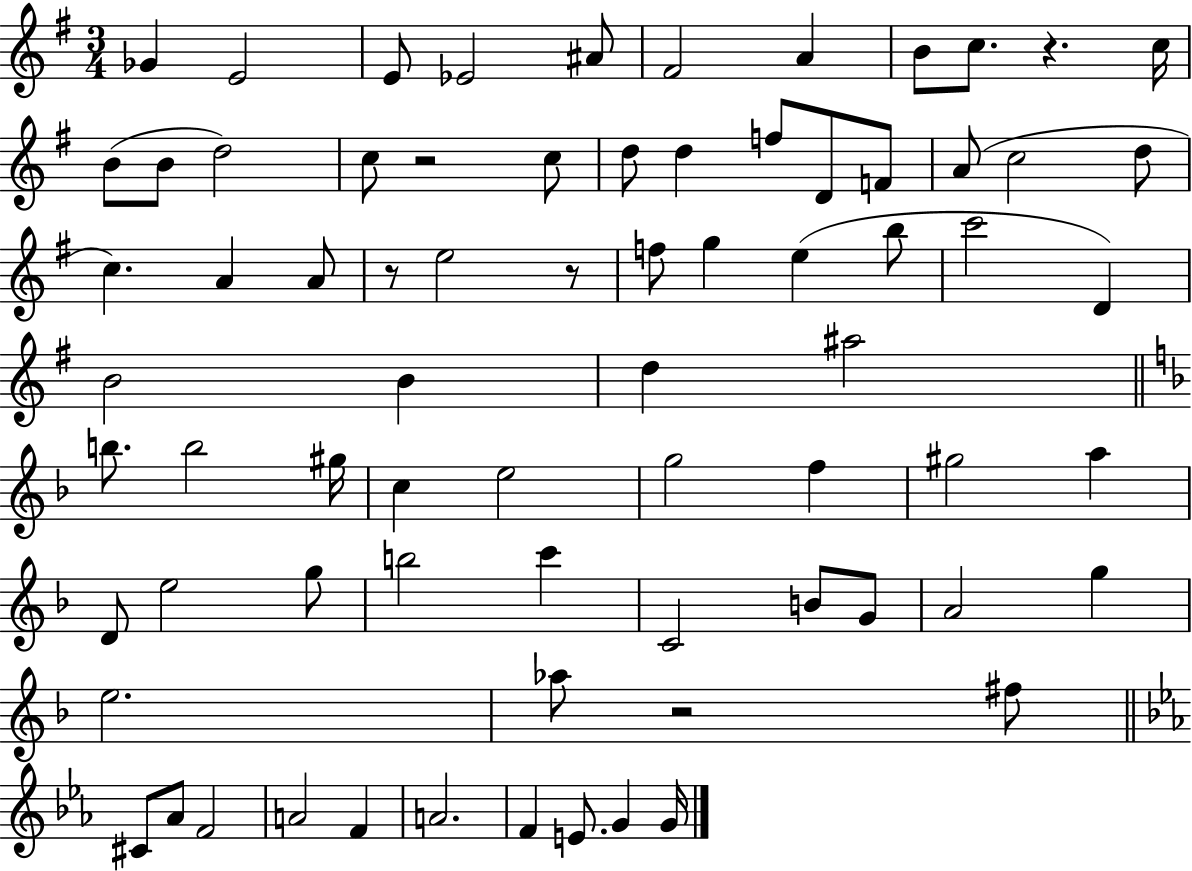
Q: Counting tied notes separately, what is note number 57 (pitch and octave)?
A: E5